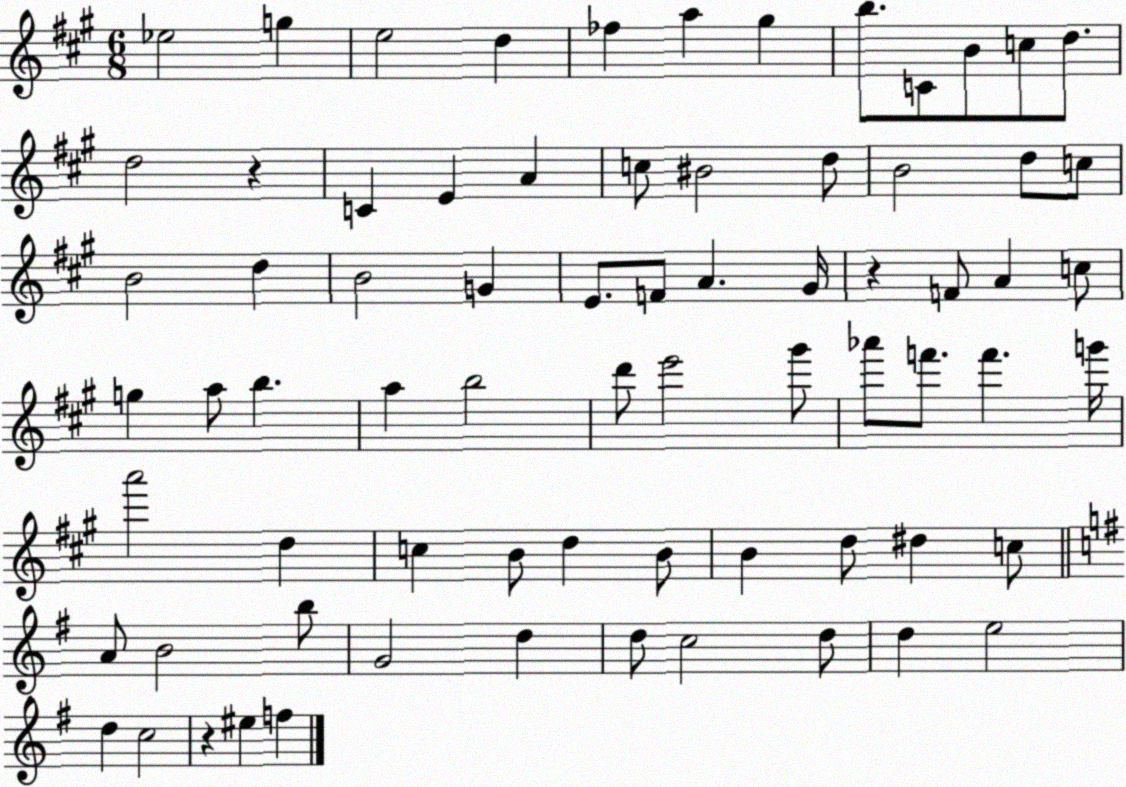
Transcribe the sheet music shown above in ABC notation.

X:1
T:
M:6/8
L:1/8
K:A
_e4 =g2 | e4 d2 | _f2 a2 g2 | b3/2 =C B =c d3/2 |
d4 z2 | =C2 E2 A2 | =c ^B4 d | B4 d =c |
B4 d2 | B4 =G2 | E3/2 =F A3 G/2 | z2 =F A2 =c |
=g2 a b3 | a2 b4 | d' e'4 g' | _a' =f'3/2 =f'3 =g'/2 |
a'4 d2 | =c2 B d2 B | B2 d ^d2 =c ||
K:G
A B4 b | G4 d2 | d c4 d | d2 e4 |
d2 c4 | z2 ^e2 =f2 |]